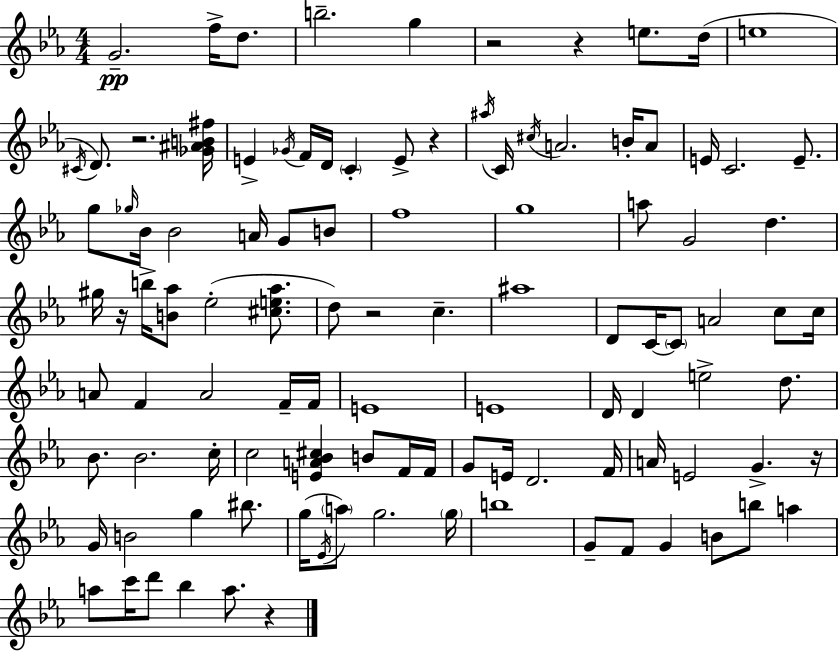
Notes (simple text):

G4/h. F5/s D5/e. B5/h. G5/q R/h R/q E5/e. D5/s E5/w {C#4/s} D4/e. R/h. [Gb4,A#4,B4,F#5]/s E4/q {Gb4/s} F4/s D4/s C4/q E4/e R/q {A#5/s} C4/s {C#5/s} A4/h. B4/s A4/e E4/s C4/h. E4/e. G5/e {Gb5/s} Bb4/s Bb4/h A4/s G4/e B4/e F5/w G5/w A5/e G4/h D5/q. G#5/s R/s B5/s [B4,Ab5]/e Eb5/h [C#5,E5,Ab5]/e. D5/e R/h C5/q. A#5/w D4/e C4/s C4/e A4/h C5/e C5/s A4/e F4/q A4/h F4/s F4/s E4/w E4/w D4/s D4/q E5/h D5/e. Bb4/e. Bb4/h. C5/s C5/h [E4,A4,Bb4,C#5]/q B4/e F4/s F4/s G4/e E4/s D4/h. F4/s A4/s E4/h G4/q. R/s G4/s B4/h G5/q B#5/e. G5/s {Eb4/s} A5/e G5/h. G5/s B5/w G4/e F4/e G4/q B4/e B5/e A5/q A5/e C6/s D6/e Bb5/q A5/e. R/q